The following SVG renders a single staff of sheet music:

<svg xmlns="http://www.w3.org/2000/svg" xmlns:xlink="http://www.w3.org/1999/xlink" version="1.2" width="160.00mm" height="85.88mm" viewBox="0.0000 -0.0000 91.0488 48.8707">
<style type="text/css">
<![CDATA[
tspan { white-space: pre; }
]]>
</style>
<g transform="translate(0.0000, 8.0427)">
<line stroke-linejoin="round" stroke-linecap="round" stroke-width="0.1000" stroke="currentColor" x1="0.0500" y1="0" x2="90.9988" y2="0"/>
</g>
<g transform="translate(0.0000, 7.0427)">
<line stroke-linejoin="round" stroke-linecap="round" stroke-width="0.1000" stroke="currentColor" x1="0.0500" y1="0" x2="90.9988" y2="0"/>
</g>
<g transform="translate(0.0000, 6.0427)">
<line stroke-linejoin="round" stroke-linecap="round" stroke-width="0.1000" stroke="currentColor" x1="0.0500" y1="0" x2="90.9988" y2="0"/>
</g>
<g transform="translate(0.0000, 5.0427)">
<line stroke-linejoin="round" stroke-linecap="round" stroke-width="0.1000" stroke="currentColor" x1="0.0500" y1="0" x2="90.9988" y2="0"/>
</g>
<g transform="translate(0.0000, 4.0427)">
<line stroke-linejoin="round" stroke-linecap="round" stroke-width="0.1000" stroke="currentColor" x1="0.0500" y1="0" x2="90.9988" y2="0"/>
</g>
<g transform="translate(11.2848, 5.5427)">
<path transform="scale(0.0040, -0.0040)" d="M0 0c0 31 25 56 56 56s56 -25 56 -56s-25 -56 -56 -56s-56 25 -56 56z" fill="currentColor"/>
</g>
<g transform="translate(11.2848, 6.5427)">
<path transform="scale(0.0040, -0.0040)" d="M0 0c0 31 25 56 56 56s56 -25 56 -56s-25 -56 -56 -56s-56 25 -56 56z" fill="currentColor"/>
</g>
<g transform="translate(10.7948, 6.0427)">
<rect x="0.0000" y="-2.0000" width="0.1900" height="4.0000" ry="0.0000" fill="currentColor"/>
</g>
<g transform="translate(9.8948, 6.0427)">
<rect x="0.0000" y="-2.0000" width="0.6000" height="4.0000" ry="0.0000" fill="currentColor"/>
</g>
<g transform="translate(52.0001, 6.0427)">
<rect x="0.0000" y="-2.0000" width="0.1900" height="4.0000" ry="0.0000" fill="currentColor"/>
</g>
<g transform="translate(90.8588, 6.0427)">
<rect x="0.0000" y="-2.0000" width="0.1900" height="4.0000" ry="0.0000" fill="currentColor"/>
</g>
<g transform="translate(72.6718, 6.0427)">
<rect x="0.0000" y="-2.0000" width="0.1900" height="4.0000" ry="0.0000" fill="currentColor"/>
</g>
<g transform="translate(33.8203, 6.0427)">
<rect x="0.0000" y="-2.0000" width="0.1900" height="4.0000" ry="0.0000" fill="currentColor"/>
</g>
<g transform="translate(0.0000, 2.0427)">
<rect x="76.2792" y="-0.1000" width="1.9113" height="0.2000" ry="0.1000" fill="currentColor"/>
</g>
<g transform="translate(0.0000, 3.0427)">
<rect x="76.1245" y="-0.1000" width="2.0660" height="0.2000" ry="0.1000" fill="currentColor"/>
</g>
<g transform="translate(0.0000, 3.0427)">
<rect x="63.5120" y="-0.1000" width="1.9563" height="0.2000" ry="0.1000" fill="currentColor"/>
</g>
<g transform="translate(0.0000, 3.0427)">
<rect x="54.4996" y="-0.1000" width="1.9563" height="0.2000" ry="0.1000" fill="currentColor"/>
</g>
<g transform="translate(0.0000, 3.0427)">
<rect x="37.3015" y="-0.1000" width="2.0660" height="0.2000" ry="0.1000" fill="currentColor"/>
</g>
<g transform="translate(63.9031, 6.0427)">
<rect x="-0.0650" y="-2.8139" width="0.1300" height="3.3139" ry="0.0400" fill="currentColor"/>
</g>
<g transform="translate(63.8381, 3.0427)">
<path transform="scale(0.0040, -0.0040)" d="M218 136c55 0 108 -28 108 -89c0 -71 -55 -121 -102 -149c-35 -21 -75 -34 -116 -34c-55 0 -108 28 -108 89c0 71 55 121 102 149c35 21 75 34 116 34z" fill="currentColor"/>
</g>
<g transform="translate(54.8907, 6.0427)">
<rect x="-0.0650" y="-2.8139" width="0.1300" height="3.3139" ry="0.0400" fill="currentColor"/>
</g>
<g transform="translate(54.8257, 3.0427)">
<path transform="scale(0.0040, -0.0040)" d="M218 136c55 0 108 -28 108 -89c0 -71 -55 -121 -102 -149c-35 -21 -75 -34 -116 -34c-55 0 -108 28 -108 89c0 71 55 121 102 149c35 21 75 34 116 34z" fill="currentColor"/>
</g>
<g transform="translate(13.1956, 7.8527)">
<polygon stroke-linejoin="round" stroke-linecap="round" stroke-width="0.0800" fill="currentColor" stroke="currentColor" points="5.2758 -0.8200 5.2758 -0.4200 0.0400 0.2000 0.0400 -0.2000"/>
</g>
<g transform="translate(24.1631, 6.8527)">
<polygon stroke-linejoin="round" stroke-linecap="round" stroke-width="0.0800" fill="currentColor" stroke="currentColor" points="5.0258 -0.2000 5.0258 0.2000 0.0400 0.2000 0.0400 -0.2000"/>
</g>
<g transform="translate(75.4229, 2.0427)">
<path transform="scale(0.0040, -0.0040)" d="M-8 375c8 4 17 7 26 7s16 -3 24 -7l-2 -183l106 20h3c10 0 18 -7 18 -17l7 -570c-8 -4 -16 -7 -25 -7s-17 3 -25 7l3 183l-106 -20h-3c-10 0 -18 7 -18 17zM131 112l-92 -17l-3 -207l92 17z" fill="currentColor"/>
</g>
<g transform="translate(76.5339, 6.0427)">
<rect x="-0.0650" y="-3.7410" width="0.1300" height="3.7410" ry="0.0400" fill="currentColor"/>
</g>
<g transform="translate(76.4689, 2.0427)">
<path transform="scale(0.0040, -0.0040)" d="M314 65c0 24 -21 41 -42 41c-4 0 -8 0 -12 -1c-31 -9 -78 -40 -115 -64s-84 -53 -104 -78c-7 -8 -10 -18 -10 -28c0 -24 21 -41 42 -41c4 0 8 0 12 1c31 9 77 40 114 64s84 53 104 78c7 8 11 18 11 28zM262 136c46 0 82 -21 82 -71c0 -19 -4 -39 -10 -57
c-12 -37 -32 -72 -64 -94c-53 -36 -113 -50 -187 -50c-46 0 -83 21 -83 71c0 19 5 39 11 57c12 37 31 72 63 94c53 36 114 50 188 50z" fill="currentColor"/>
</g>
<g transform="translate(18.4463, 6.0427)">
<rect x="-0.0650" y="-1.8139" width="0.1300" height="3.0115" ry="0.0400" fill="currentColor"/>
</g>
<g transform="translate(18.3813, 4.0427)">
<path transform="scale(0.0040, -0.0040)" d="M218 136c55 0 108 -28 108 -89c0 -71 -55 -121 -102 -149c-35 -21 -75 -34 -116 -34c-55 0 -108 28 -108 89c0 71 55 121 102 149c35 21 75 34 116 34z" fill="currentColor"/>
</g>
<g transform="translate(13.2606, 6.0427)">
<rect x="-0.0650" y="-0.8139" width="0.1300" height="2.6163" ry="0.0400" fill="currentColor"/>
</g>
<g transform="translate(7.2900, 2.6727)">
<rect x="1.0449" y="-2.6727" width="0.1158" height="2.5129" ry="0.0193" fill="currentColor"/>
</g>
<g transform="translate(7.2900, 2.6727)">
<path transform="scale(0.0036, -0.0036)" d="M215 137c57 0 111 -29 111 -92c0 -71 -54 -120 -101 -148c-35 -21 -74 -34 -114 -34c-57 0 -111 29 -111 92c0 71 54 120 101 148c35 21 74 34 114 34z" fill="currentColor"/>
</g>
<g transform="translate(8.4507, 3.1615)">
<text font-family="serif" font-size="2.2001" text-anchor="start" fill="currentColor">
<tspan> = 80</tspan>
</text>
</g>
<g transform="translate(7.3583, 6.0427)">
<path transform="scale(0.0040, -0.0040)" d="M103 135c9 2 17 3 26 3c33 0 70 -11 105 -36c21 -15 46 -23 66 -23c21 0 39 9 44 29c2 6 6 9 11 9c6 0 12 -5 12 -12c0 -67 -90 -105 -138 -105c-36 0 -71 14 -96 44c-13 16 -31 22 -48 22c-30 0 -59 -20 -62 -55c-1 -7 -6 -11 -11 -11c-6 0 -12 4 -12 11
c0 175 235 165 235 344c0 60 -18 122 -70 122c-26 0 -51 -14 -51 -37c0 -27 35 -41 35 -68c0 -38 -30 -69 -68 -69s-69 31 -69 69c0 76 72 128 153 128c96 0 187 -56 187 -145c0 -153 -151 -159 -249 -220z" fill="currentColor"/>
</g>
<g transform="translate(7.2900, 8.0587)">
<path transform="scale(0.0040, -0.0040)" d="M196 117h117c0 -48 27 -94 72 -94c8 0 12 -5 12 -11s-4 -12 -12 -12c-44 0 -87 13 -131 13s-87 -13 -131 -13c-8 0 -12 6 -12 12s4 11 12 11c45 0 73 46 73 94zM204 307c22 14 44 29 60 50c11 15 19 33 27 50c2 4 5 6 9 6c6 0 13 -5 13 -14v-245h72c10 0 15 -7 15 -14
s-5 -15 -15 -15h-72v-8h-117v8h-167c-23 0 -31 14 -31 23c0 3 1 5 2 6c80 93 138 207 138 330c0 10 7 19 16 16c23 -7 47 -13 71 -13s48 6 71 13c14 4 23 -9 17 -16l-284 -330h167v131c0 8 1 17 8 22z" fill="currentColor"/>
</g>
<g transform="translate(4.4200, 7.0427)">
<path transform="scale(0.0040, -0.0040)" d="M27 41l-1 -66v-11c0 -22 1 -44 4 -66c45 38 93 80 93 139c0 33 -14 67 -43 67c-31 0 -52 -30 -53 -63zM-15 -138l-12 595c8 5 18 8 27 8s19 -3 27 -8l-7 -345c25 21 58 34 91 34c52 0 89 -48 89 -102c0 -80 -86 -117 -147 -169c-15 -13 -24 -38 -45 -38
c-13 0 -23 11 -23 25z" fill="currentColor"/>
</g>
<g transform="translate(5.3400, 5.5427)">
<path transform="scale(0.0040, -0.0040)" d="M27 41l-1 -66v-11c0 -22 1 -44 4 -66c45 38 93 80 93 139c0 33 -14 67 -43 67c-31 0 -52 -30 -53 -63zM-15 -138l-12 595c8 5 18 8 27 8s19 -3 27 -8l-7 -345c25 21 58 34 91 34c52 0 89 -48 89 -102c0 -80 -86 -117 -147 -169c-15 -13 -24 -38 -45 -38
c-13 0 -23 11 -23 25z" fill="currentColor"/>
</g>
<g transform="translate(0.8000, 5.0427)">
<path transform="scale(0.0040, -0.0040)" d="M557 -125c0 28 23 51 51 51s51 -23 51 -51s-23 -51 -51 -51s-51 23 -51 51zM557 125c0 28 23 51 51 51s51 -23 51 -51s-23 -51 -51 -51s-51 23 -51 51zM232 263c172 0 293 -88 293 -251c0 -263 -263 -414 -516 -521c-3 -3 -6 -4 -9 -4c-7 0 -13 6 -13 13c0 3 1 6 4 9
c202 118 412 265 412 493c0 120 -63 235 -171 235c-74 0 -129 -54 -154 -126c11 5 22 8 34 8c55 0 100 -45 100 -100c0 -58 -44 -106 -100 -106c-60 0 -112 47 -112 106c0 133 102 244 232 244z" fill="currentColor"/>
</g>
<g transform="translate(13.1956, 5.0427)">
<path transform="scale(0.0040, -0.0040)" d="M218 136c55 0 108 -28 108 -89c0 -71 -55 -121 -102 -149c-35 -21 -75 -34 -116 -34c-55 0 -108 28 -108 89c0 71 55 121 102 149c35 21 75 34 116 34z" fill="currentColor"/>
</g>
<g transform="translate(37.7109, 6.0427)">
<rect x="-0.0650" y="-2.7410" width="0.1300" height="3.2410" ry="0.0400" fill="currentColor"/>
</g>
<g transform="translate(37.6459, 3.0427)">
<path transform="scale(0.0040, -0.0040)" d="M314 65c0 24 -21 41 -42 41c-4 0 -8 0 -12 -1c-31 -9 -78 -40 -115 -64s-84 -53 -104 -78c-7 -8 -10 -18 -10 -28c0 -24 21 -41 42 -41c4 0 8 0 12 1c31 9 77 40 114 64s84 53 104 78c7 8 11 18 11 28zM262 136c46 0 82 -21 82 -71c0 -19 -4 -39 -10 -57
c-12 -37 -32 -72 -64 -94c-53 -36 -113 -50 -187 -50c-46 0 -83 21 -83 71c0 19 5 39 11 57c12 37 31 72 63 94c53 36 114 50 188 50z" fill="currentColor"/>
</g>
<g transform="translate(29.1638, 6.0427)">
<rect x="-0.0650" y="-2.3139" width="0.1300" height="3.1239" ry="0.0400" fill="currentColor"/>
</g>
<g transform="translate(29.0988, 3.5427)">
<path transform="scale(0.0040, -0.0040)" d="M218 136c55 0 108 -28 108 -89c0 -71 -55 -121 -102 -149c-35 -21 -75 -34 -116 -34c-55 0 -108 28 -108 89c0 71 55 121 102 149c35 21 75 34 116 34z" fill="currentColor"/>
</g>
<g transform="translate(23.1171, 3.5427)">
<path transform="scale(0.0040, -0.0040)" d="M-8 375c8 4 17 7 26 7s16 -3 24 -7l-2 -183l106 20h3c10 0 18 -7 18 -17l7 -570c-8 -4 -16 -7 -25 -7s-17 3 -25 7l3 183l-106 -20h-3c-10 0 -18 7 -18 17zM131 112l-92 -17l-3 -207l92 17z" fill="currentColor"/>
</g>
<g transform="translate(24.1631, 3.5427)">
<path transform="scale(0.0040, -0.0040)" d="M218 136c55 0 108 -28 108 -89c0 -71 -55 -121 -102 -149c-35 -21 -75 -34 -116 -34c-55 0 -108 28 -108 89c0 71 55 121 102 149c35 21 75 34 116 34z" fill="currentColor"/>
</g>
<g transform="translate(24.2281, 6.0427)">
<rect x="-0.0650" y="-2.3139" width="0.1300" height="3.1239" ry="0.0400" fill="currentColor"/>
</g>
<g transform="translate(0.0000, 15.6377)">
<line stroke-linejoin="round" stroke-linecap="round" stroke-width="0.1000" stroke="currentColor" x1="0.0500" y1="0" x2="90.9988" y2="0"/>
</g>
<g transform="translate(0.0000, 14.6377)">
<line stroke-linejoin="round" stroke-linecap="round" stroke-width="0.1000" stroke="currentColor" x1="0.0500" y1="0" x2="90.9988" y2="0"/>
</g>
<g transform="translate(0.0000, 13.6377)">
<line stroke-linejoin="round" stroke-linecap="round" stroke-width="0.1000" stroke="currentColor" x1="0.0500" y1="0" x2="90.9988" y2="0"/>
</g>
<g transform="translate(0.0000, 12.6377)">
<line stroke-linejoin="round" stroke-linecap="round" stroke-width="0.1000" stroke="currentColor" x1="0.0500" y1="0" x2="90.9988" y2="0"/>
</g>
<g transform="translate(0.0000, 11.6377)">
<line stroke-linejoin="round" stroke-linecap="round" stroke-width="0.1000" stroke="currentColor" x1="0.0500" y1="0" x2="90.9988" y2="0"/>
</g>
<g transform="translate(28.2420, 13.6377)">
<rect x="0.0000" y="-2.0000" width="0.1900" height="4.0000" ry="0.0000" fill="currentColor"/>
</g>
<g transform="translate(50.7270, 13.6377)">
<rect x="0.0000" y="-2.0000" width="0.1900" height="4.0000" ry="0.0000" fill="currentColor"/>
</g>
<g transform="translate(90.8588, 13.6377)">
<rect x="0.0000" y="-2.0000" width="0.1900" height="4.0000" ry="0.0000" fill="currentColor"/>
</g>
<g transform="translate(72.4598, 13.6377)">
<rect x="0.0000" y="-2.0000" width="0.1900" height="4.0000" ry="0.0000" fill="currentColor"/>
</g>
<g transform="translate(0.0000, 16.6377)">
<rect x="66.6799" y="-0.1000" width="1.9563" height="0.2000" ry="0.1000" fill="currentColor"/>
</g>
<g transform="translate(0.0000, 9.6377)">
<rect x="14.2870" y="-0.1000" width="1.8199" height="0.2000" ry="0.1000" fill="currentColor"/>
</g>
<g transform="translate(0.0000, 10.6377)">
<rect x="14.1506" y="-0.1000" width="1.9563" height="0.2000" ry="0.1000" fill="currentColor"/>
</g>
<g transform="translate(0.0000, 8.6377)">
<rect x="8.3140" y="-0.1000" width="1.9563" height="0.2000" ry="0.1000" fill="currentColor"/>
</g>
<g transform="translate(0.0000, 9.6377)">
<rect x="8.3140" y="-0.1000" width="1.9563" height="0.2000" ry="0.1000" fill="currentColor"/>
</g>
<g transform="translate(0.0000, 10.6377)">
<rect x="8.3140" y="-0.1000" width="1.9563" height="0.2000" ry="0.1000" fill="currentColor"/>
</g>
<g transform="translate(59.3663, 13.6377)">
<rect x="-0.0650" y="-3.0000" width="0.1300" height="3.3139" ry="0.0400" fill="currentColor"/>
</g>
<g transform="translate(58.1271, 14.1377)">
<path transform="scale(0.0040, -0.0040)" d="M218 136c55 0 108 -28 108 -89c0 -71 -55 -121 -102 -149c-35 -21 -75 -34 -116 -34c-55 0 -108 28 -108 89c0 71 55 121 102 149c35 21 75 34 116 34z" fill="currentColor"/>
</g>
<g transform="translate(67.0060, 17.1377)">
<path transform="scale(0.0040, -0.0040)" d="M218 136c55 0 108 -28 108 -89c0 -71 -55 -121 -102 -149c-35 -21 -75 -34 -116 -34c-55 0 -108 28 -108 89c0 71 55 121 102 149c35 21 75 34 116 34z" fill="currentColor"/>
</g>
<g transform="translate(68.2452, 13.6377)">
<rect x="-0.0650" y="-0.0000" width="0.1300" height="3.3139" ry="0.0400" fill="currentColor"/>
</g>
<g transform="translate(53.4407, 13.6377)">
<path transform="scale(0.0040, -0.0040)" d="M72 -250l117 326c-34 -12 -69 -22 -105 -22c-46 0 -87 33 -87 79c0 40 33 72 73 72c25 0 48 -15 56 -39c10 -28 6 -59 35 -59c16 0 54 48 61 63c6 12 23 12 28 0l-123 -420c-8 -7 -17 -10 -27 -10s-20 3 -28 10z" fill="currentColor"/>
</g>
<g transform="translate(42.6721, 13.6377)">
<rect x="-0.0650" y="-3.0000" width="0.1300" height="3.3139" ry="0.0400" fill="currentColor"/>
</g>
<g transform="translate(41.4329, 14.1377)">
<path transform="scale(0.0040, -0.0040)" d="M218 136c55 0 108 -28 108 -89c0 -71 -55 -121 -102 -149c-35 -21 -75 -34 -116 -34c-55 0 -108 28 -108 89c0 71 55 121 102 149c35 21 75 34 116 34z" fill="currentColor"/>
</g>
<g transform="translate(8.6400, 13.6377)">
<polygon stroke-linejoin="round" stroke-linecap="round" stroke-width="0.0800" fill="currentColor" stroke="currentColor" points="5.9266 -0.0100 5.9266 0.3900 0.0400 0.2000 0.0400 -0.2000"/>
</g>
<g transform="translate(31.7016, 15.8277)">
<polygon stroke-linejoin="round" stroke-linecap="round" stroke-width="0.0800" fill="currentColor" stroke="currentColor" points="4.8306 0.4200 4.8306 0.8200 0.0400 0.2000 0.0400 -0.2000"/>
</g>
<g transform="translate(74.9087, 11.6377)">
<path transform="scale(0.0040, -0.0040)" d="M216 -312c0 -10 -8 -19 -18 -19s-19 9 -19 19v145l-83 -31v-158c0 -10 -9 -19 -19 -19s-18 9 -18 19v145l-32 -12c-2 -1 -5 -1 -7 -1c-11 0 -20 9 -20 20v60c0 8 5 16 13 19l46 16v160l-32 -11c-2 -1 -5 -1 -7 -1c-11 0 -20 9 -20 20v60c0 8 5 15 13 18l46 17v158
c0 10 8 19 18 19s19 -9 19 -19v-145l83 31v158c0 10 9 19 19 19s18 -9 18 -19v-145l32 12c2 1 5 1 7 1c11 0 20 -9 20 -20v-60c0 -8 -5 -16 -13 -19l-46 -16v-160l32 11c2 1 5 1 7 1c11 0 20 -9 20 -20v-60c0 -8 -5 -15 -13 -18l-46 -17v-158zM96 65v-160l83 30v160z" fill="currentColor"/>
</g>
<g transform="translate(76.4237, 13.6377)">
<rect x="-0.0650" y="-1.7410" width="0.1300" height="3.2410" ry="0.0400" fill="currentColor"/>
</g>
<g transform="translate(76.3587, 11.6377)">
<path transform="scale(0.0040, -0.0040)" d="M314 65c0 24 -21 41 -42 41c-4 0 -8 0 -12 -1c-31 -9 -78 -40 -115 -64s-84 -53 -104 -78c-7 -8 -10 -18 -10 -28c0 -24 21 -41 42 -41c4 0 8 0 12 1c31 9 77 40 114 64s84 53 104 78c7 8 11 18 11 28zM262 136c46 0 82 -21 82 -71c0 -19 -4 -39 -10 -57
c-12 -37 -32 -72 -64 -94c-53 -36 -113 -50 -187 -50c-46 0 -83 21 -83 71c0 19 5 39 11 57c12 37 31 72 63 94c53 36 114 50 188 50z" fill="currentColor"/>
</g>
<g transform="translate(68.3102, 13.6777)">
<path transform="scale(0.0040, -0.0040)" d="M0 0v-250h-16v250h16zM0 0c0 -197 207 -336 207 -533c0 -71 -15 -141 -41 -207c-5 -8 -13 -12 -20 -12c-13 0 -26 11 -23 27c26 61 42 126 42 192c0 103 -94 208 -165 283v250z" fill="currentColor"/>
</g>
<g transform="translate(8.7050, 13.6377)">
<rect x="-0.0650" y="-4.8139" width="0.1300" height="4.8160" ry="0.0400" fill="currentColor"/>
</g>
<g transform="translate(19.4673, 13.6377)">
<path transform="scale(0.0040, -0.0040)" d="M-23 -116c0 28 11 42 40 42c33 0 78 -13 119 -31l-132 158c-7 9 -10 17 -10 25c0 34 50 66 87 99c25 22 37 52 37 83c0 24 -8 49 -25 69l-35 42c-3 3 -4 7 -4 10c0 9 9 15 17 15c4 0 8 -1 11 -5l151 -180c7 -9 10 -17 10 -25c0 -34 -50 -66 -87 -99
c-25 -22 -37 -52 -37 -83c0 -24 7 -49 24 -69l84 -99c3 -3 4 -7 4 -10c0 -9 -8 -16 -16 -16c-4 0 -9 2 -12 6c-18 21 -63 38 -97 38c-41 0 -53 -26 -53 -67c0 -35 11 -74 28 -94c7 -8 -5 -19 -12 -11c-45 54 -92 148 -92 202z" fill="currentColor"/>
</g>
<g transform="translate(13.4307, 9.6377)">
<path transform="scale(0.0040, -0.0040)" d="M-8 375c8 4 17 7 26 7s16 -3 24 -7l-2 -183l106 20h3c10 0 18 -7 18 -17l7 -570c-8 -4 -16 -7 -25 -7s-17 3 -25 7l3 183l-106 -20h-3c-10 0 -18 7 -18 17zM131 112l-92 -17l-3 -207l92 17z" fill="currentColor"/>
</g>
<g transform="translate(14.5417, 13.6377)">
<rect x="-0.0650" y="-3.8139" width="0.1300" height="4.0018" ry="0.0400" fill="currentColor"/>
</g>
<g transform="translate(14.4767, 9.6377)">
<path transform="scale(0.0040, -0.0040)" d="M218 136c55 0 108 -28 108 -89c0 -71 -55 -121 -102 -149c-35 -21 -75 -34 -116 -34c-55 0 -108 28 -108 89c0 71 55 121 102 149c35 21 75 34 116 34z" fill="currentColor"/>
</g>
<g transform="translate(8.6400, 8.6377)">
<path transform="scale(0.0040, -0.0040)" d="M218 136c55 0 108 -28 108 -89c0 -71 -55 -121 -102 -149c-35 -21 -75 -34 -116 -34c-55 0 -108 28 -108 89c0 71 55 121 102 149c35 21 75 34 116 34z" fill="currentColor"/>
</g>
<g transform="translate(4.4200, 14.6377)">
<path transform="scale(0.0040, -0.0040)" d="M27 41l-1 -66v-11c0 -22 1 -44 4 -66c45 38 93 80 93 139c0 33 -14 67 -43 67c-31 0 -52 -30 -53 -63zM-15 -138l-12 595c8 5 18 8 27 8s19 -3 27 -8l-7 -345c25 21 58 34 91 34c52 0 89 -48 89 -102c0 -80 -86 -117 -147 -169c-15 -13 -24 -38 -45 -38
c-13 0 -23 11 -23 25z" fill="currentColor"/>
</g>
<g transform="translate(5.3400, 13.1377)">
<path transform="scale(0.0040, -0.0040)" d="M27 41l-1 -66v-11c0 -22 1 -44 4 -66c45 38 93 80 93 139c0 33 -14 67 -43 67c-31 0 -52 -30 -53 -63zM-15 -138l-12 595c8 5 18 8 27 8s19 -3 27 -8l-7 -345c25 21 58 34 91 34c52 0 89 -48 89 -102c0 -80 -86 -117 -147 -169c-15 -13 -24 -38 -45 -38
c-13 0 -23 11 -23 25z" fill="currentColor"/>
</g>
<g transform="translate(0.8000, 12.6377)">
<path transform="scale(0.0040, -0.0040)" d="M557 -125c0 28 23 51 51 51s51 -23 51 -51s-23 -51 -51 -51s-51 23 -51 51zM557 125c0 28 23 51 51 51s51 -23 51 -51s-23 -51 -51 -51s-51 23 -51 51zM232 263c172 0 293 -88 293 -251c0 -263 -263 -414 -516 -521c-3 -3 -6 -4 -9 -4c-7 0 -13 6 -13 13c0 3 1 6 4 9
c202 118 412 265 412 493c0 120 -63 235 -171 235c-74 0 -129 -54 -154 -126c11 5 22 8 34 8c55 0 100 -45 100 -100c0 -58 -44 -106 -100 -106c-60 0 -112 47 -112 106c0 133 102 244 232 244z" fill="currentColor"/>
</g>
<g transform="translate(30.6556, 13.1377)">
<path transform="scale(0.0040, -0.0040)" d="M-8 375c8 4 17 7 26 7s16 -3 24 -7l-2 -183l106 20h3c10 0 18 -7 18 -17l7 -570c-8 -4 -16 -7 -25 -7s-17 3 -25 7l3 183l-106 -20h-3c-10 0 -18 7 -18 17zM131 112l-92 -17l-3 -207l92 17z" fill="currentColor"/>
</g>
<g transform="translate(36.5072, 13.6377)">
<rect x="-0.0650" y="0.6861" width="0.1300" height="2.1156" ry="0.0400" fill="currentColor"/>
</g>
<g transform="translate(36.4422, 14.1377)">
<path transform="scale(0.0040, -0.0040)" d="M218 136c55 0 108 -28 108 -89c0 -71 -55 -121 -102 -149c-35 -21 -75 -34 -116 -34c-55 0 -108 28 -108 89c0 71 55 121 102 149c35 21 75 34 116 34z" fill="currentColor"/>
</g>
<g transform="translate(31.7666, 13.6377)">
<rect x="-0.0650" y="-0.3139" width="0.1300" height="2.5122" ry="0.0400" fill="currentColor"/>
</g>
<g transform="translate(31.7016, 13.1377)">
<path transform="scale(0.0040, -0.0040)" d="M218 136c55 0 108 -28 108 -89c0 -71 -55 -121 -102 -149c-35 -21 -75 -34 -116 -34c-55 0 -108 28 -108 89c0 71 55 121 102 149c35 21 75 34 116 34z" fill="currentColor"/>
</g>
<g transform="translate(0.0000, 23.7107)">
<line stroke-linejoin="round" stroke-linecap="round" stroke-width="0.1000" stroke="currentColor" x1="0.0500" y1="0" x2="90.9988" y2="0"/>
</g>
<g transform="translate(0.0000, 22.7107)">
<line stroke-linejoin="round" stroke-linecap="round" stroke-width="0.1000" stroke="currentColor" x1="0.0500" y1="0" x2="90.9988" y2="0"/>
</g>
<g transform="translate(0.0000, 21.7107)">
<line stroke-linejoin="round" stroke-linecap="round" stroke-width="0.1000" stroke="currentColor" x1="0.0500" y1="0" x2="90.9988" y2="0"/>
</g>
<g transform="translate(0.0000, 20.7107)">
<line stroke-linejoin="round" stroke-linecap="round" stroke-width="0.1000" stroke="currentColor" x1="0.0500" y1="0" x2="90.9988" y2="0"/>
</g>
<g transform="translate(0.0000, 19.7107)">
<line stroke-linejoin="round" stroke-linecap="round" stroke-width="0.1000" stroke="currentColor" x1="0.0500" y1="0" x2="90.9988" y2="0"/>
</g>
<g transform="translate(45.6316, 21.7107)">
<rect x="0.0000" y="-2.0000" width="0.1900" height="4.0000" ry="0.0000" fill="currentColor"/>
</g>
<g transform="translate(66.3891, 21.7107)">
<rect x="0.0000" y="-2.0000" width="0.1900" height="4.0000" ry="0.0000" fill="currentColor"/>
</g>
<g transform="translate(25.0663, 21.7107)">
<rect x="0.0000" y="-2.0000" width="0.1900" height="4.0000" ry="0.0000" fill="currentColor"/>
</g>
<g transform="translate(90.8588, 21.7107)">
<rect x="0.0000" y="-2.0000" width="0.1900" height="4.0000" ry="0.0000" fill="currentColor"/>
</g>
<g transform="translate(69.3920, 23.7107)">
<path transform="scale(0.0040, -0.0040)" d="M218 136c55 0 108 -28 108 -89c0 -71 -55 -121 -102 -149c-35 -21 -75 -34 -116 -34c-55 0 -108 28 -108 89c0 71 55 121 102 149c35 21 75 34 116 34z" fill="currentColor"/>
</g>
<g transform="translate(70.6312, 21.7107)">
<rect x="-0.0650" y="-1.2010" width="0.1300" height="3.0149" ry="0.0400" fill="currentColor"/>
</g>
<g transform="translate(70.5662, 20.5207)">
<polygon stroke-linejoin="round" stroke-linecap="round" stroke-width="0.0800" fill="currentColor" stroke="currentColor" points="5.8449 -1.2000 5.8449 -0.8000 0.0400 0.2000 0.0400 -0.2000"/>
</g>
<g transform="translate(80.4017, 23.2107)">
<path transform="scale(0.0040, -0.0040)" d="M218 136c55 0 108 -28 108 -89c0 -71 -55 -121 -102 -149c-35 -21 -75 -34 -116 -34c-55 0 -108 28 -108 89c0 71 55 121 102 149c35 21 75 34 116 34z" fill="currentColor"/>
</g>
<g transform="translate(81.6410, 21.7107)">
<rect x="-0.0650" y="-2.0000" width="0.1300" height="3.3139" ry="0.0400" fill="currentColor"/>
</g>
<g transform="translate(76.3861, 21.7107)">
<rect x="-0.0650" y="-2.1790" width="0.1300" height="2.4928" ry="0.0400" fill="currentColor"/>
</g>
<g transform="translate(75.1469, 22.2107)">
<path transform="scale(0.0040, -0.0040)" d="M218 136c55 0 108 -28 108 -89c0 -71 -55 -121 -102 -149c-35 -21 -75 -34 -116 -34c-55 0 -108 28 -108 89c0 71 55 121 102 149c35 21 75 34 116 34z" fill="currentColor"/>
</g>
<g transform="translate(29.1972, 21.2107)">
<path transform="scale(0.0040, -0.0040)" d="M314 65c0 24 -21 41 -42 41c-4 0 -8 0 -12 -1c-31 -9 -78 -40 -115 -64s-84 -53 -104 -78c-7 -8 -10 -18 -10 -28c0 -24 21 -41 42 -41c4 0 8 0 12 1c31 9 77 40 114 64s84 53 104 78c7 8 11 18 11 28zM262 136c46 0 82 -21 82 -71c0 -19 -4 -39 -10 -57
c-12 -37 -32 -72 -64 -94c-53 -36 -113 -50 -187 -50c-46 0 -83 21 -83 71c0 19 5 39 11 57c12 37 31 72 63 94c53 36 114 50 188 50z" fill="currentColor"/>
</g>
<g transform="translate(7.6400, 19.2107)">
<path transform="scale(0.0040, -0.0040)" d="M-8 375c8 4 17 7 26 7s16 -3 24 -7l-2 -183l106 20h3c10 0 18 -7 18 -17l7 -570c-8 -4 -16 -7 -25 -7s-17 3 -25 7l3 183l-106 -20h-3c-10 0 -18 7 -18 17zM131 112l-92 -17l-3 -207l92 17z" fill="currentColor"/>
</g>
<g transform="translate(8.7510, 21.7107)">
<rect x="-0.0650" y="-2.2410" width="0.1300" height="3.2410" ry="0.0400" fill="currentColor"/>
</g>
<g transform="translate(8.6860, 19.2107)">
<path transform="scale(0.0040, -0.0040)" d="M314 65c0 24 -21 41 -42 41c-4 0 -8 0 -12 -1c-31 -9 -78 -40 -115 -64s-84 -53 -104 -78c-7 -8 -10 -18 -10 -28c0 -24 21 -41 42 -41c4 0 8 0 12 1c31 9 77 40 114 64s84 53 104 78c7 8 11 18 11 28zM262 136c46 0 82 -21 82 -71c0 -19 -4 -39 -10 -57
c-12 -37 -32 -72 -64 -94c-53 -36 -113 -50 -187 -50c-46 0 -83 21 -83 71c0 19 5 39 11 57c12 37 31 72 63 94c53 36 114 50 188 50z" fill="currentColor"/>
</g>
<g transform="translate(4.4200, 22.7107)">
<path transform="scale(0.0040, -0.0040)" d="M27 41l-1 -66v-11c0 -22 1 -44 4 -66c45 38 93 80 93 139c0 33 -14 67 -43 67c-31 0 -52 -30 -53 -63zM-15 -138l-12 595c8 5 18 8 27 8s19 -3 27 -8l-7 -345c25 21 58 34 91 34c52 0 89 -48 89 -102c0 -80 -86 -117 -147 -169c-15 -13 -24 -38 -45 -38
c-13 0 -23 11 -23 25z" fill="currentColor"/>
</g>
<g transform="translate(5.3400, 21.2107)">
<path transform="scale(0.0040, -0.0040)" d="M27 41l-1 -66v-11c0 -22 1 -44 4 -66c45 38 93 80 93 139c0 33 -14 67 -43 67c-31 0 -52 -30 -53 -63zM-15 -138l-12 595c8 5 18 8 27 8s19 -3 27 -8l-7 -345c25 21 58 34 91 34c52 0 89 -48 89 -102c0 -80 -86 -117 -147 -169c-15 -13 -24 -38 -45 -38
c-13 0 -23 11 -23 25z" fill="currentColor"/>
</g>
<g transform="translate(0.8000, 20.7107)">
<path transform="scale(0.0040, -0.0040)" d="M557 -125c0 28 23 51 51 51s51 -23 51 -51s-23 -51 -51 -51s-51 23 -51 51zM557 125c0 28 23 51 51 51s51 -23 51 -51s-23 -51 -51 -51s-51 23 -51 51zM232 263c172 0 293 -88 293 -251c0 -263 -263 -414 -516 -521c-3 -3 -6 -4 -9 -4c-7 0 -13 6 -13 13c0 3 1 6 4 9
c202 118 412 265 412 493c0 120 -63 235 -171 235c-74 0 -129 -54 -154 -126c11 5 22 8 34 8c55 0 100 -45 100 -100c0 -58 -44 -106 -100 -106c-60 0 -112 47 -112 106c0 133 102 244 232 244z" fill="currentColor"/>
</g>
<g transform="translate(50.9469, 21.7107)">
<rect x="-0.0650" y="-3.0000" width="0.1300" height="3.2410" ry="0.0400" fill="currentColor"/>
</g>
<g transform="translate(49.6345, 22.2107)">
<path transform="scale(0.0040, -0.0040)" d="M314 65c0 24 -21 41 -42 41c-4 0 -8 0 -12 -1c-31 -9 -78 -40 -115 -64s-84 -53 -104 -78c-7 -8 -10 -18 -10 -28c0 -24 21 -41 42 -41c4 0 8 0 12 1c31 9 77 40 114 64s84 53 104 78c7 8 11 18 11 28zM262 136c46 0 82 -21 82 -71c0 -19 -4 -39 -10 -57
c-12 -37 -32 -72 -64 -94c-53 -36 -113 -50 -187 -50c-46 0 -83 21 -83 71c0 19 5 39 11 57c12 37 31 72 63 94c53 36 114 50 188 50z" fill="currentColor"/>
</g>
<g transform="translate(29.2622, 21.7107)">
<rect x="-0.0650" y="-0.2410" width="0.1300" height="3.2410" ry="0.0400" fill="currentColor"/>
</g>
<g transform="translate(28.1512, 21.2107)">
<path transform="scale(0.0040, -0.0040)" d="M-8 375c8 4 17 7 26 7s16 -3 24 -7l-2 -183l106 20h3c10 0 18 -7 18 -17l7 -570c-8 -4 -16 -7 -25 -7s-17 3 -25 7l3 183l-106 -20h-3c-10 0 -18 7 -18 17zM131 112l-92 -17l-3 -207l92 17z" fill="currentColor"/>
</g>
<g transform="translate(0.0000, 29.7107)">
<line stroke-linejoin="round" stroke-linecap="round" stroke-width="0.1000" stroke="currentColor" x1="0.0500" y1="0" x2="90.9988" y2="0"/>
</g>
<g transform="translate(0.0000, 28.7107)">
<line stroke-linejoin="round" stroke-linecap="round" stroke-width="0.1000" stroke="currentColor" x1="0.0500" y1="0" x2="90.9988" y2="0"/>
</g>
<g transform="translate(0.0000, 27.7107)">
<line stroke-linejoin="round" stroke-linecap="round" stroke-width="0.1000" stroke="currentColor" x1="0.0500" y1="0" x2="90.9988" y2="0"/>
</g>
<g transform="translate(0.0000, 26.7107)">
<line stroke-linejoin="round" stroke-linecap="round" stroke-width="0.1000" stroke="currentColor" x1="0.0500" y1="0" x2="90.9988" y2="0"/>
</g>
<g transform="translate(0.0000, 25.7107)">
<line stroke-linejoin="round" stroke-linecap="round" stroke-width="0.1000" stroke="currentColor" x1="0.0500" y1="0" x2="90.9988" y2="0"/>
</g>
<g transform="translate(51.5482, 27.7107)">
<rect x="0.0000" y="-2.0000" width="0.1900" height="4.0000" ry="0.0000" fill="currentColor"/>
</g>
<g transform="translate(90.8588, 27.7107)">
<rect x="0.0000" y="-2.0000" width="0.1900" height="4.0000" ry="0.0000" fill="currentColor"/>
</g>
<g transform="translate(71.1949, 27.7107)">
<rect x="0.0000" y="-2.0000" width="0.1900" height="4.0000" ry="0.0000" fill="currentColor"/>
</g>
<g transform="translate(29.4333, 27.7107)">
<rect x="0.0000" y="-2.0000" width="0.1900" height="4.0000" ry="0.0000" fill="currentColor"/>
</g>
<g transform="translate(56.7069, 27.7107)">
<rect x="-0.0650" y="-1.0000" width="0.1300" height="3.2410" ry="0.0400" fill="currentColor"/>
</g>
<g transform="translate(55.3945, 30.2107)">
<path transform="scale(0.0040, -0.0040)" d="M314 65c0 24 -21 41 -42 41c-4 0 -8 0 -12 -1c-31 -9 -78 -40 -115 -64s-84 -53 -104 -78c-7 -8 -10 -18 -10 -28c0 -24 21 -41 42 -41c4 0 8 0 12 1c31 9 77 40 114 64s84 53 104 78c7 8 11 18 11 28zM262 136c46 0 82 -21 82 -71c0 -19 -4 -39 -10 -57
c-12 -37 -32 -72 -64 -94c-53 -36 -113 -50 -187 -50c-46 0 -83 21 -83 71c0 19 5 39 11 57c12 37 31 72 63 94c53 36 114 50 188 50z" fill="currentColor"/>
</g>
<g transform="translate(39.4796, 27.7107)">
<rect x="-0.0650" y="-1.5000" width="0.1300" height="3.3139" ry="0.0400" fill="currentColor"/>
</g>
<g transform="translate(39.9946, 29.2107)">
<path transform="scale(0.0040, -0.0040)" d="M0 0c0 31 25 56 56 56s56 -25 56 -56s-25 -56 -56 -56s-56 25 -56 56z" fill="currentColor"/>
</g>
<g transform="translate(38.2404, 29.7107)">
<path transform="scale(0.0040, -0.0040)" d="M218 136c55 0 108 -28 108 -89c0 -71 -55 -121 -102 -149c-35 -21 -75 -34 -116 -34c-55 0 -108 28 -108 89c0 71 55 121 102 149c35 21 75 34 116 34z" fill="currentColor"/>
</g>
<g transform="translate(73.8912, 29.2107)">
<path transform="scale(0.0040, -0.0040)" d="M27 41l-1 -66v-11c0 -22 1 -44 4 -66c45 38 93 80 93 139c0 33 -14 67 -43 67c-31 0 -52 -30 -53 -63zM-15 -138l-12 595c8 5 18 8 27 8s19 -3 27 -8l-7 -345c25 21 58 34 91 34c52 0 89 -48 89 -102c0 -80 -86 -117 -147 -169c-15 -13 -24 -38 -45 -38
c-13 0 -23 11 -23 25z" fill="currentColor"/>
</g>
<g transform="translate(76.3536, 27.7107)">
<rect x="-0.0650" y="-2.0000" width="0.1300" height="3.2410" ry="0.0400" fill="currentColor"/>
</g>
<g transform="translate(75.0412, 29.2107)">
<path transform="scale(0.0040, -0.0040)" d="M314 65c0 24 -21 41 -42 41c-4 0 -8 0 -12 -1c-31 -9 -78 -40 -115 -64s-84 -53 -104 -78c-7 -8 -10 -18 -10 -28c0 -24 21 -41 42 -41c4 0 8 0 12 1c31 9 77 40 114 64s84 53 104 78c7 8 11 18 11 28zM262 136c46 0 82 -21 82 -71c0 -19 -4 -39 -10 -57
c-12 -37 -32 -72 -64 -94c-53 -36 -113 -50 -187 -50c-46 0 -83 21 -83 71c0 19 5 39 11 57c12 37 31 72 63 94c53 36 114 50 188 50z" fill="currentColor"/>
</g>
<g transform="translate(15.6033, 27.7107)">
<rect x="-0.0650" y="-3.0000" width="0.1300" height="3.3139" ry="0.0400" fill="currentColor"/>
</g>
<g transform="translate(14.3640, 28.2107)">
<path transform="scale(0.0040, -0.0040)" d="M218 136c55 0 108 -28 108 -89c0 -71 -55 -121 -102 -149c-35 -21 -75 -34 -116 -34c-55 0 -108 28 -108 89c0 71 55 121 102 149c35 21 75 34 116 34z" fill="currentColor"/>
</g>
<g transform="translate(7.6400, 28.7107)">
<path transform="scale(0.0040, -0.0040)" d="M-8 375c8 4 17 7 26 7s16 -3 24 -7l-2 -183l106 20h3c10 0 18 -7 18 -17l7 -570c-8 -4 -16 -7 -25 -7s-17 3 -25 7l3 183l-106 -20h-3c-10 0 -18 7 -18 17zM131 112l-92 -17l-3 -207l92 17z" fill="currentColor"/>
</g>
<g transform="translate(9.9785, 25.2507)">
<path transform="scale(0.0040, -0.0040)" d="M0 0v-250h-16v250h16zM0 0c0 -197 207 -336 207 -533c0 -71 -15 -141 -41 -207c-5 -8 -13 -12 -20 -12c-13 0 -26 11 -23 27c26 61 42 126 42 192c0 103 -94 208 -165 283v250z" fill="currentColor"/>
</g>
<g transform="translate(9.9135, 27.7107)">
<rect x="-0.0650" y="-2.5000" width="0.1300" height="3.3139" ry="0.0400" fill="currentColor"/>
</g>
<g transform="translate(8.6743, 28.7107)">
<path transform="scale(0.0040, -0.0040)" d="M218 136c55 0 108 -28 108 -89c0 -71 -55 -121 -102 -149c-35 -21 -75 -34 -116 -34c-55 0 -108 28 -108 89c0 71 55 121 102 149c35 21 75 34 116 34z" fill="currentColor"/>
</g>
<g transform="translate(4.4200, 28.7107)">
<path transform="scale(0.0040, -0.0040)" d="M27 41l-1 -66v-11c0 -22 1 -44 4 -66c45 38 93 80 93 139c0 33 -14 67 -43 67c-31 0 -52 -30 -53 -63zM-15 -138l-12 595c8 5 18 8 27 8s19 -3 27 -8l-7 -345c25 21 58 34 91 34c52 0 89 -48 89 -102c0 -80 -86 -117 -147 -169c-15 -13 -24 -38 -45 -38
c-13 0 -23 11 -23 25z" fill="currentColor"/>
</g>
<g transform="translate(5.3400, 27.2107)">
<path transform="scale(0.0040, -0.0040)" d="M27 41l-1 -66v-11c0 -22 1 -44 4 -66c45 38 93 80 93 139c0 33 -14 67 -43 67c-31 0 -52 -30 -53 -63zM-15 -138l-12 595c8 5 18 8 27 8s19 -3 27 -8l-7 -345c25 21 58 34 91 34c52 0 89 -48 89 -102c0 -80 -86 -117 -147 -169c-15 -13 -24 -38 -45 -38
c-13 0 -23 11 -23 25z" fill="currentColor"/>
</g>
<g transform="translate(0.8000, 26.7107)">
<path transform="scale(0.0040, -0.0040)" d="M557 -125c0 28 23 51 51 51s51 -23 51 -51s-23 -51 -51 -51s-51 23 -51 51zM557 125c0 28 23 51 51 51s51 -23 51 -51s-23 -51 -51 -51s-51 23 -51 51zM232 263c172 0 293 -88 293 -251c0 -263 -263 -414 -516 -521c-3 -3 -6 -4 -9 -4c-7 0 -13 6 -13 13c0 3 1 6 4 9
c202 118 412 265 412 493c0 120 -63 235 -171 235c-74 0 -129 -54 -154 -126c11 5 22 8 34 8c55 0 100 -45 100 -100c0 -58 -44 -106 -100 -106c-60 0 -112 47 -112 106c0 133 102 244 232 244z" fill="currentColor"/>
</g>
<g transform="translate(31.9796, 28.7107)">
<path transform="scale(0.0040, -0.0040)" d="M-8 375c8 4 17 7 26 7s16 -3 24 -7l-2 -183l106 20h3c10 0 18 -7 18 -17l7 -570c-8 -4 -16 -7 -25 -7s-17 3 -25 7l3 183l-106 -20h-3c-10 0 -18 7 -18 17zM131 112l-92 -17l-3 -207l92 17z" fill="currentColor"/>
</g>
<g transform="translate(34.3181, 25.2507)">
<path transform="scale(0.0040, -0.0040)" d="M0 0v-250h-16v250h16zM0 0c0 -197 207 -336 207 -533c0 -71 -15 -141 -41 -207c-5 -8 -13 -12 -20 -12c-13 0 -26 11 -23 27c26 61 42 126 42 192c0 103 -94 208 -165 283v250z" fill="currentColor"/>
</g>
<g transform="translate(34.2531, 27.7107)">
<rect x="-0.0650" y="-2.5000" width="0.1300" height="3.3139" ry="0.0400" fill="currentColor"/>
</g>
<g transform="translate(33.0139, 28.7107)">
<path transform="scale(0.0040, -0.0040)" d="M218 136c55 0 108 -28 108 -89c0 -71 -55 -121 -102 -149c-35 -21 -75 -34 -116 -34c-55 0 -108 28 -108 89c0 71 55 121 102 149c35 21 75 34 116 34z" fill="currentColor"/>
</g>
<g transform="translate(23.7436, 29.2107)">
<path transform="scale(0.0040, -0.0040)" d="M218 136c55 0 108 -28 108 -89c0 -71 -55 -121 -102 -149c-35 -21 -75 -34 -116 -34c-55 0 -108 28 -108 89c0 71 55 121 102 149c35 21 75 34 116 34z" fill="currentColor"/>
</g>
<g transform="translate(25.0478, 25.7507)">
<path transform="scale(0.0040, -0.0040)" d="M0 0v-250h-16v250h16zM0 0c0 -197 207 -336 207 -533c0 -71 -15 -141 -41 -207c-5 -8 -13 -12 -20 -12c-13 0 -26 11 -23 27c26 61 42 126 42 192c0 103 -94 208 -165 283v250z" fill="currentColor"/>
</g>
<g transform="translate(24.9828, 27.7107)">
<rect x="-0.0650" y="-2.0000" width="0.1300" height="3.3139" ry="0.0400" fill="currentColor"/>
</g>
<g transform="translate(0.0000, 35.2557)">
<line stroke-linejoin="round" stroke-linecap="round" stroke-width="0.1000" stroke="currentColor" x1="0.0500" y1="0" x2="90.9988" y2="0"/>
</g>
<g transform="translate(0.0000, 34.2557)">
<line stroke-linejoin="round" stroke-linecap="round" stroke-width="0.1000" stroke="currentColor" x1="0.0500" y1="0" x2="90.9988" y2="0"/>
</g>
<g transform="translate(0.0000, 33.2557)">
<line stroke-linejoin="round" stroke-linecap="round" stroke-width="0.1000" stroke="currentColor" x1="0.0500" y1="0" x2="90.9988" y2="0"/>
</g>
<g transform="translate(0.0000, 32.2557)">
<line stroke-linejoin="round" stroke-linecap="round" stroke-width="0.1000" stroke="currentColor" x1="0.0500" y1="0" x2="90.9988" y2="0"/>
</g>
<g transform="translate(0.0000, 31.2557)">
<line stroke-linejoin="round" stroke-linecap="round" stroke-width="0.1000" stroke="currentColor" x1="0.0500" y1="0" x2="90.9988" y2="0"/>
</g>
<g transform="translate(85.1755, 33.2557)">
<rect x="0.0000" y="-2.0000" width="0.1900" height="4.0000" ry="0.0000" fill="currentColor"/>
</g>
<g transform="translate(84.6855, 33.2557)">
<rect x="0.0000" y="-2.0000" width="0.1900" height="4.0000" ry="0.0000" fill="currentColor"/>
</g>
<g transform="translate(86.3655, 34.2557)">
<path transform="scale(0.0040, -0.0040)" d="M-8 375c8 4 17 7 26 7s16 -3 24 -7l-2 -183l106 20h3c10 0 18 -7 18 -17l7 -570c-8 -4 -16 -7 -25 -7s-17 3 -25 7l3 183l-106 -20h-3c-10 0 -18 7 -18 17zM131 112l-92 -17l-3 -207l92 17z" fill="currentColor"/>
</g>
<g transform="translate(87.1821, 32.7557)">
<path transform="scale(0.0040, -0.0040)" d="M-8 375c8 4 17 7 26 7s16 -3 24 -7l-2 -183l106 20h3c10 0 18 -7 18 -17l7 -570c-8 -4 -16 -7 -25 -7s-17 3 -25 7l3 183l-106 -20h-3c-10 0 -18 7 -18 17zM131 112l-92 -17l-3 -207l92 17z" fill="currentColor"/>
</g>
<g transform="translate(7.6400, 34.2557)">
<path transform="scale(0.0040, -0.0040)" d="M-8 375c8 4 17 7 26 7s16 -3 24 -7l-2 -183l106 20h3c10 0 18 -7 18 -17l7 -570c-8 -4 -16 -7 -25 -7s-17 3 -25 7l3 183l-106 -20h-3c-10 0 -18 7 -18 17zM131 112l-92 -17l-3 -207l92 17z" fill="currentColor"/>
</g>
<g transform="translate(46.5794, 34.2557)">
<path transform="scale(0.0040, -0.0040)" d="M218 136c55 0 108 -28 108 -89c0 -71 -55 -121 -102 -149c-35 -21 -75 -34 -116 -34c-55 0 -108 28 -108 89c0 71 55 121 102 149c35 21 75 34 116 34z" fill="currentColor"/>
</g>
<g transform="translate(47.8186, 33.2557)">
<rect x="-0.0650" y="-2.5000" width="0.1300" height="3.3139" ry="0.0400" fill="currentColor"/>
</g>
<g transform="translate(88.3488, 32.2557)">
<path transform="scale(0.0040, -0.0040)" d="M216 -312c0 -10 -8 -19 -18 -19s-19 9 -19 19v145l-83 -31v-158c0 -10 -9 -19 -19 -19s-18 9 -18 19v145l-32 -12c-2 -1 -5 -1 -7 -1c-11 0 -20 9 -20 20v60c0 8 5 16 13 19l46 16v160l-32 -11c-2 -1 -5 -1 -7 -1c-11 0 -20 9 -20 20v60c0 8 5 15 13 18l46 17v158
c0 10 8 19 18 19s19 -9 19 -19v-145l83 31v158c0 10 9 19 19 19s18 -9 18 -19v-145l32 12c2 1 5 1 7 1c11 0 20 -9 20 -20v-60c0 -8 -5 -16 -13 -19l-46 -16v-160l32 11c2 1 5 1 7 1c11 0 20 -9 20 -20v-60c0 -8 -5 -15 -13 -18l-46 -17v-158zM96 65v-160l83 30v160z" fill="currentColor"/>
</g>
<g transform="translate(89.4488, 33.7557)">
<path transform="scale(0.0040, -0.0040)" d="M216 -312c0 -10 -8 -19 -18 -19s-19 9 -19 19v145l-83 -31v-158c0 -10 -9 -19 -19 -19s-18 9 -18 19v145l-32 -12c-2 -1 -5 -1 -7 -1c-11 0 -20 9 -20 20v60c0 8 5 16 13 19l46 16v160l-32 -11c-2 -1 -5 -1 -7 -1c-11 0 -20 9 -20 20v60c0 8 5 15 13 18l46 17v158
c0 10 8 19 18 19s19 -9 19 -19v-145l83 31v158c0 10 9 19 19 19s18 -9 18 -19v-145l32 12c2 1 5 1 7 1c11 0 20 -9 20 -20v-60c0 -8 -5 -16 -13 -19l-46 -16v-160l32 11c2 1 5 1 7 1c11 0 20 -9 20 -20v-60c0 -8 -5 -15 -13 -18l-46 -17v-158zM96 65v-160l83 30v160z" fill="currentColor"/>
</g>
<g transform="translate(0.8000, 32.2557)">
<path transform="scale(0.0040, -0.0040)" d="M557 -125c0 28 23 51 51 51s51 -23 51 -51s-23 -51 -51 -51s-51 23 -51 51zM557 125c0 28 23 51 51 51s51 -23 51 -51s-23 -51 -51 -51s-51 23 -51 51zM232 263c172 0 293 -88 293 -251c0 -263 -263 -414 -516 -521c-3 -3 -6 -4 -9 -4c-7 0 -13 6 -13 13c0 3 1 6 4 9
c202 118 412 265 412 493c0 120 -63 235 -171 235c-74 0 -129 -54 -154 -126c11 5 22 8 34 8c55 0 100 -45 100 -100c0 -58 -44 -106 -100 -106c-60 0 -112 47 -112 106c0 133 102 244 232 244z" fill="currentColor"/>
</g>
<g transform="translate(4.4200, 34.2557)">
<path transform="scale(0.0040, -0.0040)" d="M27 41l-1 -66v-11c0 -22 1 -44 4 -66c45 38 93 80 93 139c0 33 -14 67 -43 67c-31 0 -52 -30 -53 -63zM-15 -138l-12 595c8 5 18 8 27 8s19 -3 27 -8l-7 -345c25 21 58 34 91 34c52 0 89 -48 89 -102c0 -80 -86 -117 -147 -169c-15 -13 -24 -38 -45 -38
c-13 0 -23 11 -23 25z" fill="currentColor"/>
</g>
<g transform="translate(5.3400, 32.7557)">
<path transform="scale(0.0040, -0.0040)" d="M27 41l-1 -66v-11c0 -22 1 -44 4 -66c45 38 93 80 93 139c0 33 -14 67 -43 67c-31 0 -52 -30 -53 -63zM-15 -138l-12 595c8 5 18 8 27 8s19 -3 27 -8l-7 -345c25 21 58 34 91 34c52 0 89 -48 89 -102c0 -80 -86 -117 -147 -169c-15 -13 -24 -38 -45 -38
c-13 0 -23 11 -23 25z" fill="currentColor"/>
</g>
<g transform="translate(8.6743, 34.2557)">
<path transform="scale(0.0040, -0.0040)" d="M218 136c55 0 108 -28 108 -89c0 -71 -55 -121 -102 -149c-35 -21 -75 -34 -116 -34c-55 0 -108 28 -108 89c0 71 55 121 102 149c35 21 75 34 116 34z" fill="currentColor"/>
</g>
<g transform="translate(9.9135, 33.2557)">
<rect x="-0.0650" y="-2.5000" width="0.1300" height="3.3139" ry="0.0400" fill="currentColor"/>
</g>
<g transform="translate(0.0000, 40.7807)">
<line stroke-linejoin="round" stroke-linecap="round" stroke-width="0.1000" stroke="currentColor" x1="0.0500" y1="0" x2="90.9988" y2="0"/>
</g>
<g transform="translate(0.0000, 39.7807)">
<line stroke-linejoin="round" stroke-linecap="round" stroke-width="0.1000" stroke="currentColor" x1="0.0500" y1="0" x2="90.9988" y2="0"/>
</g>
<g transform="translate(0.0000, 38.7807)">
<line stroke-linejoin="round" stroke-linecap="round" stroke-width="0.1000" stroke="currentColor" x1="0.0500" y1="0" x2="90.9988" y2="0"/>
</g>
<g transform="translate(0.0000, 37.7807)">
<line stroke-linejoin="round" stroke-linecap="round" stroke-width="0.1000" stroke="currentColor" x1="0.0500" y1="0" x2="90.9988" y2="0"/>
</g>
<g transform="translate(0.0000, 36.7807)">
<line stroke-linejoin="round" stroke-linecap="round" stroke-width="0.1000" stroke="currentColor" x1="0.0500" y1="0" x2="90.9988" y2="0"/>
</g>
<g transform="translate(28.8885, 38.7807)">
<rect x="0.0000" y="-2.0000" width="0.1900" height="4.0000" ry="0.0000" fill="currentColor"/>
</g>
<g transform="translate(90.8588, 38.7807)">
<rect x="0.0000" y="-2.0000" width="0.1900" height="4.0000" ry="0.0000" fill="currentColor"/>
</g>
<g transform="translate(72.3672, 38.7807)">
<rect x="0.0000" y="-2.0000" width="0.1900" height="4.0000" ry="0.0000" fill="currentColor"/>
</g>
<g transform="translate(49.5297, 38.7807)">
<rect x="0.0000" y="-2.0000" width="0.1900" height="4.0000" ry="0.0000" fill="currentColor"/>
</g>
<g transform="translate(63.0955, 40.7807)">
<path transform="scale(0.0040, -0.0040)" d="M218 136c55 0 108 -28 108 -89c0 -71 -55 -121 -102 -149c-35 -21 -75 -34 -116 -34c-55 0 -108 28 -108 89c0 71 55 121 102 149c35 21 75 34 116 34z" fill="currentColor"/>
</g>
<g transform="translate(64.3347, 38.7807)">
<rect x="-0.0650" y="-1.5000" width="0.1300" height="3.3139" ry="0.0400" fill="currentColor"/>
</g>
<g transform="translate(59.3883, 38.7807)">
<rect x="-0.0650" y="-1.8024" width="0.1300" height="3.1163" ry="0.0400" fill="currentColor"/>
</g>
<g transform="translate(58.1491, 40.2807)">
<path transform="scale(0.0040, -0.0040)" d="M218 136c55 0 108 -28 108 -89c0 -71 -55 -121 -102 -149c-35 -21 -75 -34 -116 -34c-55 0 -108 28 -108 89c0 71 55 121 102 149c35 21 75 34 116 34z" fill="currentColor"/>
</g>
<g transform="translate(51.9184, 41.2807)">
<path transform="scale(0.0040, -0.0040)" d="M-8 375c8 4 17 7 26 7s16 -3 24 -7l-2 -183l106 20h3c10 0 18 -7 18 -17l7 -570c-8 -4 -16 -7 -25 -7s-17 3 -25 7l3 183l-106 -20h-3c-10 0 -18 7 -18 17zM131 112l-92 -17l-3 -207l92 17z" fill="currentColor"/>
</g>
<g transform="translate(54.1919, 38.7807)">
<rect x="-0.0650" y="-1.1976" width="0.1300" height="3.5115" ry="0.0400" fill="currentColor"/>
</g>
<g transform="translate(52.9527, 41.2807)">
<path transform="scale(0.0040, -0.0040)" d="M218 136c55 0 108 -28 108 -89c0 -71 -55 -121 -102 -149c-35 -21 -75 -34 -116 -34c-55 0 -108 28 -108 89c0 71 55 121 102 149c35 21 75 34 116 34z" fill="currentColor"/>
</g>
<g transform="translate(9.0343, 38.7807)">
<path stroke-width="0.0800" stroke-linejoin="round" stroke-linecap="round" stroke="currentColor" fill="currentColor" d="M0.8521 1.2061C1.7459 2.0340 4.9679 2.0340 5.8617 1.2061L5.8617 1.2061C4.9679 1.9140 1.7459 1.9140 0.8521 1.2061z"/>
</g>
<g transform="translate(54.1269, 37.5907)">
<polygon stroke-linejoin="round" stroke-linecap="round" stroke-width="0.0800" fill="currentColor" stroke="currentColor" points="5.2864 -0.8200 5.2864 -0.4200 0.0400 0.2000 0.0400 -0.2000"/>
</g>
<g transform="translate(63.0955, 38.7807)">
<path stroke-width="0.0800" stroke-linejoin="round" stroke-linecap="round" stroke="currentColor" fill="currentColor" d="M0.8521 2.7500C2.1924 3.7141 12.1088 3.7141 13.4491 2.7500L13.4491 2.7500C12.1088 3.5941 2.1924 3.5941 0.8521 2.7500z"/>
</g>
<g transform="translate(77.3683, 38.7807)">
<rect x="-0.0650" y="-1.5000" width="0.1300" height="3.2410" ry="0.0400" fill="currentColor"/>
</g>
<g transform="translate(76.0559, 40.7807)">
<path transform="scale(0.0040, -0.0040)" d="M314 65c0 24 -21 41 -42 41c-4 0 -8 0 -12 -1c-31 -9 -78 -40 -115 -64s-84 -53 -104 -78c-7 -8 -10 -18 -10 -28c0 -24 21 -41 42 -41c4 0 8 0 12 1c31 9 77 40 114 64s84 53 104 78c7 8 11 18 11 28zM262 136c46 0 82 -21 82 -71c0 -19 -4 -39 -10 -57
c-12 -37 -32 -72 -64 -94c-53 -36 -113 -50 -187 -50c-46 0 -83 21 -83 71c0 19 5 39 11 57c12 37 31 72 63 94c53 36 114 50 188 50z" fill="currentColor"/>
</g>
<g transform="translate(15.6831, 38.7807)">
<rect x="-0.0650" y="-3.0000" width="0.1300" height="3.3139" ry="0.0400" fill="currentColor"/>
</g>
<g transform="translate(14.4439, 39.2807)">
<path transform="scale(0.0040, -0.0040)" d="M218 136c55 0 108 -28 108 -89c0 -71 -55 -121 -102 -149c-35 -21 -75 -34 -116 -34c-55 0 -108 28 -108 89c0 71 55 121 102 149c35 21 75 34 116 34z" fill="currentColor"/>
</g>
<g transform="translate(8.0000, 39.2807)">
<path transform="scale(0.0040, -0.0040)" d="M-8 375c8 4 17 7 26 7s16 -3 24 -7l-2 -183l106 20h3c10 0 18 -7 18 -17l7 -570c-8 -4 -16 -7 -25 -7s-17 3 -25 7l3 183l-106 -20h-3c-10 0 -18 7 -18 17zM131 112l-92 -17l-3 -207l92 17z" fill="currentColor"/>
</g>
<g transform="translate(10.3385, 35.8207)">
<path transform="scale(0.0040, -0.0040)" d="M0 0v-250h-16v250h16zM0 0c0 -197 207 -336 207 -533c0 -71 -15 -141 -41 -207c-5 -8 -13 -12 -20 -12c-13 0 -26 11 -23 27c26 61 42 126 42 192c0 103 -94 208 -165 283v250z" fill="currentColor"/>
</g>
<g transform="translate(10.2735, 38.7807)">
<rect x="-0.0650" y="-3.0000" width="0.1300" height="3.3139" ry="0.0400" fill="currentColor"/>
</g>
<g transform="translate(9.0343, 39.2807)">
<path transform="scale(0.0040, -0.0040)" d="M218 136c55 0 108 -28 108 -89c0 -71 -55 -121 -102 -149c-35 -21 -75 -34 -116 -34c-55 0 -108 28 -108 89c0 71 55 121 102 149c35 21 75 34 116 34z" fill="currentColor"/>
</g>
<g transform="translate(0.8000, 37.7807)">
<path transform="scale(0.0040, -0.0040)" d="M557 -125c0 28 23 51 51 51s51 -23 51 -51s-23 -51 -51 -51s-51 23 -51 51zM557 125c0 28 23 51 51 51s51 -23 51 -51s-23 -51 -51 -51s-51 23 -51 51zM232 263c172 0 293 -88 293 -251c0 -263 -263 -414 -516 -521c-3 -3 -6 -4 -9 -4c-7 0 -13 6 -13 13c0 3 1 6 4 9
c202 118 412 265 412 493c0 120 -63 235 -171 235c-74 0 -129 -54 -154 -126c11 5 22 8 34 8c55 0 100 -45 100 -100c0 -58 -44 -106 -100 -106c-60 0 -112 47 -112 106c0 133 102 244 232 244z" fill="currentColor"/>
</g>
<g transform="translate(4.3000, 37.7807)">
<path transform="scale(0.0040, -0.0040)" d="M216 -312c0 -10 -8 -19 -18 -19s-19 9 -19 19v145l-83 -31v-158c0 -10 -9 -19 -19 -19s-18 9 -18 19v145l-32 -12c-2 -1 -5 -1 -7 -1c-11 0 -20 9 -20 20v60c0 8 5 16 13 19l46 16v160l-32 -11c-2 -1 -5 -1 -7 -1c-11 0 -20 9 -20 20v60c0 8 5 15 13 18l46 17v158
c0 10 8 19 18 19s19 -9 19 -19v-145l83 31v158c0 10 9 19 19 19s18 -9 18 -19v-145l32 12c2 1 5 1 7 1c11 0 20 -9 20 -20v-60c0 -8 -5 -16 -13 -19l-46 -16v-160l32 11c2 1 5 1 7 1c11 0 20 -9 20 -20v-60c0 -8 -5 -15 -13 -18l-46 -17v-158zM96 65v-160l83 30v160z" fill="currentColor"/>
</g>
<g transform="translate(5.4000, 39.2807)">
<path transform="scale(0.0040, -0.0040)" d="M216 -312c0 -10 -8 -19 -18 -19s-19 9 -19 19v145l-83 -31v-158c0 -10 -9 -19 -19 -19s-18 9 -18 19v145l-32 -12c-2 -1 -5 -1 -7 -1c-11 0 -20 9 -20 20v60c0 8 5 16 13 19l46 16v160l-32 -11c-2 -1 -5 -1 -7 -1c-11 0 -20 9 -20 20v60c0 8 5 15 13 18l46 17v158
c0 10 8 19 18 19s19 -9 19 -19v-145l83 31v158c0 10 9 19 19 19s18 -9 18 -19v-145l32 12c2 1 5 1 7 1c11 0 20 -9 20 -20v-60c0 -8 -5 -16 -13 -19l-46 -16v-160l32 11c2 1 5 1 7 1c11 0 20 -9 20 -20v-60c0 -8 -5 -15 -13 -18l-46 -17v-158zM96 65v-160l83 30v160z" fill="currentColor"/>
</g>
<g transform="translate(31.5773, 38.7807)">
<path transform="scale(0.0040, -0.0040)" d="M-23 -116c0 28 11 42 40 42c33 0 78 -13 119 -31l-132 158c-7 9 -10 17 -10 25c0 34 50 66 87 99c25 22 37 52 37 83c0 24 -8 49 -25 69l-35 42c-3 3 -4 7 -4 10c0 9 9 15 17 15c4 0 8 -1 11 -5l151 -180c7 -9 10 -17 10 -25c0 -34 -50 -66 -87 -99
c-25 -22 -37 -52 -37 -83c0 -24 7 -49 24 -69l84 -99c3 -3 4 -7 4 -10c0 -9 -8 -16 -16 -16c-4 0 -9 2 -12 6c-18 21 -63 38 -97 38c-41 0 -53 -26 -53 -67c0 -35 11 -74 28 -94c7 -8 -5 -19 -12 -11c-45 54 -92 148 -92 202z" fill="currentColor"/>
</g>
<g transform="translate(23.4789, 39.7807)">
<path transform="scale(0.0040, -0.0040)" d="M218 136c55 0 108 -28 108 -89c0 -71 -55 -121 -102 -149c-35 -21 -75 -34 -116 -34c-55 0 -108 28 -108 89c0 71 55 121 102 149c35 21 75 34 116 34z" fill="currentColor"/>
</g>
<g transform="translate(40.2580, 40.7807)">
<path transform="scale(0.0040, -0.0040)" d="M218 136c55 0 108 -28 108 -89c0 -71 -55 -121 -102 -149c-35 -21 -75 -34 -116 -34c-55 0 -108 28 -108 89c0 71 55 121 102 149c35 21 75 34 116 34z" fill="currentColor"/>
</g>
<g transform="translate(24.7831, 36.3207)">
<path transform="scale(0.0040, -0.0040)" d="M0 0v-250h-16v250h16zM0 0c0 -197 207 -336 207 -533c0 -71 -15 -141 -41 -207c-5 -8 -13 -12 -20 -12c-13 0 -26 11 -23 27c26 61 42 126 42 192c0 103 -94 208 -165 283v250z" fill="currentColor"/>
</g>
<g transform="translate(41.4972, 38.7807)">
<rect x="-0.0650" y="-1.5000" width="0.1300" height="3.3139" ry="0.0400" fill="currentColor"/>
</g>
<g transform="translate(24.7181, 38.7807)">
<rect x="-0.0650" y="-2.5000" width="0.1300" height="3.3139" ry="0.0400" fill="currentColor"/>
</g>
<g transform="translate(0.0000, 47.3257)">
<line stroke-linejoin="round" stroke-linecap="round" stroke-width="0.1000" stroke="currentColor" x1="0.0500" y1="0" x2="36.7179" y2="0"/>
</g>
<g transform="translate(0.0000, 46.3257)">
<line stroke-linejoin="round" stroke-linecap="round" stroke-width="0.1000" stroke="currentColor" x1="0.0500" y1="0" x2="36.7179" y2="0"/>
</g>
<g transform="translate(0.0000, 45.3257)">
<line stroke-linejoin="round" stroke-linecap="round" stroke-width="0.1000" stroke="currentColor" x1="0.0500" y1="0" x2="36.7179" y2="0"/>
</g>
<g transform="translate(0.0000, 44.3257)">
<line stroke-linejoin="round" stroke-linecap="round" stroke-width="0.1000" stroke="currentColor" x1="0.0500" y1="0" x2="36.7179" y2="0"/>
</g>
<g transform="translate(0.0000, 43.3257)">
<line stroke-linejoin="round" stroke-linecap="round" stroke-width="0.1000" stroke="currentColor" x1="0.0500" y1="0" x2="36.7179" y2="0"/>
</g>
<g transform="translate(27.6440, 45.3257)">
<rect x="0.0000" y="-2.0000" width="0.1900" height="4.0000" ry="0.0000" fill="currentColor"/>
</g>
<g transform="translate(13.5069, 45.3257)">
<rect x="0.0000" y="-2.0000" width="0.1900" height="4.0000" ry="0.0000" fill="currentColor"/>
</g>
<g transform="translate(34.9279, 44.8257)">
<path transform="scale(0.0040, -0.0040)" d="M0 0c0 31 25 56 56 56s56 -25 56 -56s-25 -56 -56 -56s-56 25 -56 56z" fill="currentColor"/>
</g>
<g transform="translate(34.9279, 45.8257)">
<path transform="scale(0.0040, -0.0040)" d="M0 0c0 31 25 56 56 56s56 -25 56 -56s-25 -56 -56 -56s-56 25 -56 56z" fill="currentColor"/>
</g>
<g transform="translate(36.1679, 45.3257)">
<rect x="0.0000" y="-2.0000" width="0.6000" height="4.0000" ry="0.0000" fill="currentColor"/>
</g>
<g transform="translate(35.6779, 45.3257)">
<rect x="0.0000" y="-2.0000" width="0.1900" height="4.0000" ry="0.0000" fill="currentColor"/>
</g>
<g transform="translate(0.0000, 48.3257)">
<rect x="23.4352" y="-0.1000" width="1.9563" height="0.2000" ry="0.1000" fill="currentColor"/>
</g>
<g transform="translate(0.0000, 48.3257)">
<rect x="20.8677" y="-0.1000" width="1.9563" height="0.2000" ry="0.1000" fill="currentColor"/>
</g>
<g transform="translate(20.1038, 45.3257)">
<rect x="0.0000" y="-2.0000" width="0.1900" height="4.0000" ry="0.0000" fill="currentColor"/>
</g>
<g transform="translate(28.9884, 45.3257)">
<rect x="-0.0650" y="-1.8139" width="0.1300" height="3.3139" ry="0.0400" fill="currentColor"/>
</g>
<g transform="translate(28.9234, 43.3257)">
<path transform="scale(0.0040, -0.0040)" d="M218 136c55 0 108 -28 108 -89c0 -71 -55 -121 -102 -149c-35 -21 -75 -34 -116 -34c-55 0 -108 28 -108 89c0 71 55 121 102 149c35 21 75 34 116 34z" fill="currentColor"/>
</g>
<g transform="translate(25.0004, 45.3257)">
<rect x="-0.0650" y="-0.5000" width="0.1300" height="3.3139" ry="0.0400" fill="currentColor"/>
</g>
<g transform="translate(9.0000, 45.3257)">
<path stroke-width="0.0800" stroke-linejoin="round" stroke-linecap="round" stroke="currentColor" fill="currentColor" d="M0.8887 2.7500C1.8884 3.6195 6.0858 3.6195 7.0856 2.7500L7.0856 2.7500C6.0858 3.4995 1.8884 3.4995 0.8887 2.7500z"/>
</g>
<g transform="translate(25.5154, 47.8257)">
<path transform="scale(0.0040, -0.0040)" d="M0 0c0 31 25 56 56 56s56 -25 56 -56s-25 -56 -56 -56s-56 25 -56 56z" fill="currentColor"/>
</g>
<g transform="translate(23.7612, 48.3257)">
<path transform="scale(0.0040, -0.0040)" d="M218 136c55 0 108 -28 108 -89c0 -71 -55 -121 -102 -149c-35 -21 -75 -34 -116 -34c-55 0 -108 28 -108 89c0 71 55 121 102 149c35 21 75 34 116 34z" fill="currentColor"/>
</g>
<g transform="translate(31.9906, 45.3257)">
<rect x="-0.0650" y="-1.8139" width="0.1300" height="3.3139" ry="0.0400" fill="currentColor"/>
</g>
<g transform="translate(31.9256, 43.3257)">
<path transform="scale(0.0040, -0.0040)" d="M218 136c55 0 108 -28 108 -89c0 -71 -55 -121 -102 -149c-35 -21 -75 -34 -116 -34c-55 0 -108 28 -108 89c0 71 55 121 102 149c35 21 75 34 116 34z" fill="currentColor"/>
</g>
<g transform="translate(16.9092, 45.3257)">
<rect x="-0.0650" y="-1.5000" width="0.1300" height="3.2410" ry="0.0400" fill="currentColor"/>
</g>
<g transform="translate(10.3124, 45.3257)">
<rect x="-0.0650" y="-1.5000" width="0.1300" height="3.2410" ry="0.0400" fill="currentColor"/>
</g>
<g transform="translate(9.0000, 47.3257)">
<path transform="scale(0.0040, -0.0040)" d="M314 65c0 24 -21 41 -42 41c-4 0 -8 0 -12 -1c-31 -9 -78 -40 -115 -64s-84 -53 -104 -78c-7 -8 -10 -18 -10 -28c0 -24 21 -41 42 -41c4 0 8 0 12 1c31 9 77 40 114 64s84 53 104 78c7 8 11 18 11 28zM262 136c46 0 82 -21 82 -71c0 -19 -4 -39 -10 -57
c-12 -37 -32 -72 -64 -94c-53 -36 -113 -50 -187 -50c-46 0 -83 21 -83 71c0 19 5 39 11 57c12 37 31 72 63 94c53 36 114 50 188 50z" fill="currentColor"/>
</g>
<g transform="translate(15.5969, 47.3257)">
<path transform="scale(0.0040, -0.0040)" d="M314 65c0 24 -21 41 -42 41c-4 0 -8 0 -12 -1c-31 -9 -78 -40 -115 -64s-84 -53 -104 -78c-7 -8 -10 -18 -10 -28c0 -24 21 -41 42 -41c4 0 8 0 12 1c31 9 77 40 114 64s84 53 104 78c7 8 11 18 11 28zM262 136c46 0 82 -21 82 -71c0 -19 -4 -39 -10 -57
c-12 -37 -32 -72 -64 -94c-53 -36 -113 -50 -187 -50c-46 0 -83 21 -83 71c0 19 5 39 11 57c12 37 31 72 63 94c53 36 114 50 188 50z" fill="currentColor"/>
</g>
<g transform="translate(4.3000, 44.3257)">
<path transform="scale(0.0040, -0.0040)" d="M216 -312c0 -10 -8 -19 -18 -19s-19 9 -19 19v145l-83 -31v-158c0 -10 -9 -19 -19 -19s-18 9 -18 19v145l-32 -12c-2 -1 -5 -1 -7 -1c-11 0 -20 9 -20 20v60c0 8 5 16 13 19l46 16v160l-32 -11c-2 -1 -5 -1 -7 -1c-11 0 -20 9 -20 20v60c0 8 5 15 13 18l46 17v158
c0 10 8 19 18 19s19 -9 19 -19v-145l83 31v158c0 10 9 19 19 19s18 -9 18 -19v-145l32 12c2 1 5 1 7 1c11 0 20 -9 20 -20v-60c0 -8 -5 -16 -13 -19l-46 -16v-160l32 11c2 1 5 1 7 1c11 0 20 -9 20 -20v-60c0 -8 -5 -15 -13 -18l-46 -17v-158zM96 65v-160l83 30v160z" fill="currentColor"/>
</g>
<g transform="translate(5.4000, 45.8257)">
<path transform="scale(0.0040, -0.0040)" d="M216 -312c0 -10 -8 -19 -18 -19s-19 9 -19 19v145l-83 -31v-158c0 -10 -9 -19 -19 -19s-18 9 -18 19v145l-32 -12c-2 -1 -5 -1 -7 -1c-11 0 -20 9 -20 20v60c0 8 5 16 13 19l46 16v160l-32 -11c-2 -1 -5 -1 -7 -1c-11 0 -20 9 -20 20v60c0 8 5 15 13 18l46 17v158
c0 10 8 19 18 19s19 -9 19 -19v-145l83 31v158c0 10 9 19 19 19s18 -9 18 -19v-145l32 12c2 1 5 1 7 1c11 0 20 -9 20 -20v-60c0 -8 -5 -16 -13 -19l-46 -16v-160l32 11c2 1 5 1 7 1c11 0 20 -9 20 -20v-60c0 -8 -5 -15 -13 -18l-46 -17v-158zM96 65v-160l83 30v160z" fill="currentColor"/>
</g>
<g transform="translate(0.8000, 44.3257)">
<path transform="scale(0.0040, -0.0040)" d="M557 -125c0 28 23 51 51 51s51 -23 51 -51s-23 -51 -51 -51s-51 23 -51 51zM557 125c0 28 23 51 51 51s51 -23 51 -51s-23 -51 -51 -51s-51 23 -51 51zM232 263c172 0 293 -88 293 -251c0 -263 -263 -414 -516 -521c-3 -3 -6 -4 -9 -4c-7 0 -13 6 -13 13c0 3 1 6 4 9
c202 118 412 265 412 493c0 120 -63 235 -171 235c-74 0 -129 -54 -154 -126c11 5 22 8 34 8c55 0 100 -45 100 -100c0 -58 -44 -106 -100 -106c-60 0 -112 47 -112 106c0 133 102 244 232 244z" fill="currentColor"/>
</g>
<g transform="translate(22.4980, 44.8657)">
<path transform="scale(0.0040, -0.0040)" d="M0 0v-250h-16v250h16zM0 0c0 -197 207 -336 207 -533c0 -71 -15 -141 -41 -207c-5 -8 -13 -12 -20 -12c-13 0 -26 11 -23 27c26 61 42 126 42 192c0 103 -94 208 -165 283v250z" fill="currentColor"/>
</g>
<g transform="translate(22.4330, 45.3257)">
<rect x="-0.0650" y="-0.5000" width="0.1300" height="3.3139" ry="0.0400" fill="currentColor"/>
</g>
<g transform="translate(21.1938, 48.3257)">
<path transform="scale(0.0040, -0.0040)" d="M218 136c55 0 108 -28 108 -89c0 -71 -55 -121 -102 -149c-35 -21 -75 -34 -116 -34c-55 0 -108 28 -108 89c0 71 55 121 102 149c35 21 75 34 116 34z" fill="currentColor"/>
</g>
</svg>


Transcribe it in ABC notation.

X:1
T:
M:2/4
L:1/8
Q:1/4=80
K:Bb clef=bass
|: F, A, =B, =B, | C4 | C2 C2 | =E4 |
G =E z2 | =E, C, C,2 | z C,2 D,, | ^A,4 |
=B,4 | =E,4 | C,4 | G,, C, A,,2 |
=B,, C,2 A,, | =B,, G,,3 | F,,4 | _A,,4 |
=B,,2 =B,,2 ||
K:D clef=bass
=C,- =C,2 B,, | z2 G,,2 | =F,, A,, G,,2- | G,,4 |
G,,4- | G,,4 | E,, E,,3 | A,2 A,2 :|